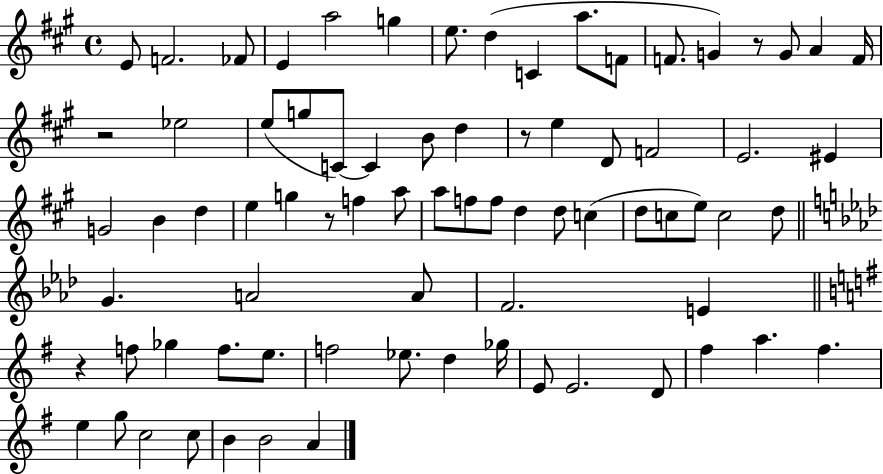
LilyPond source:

{
  \clef treble
  \time 4/4
  \defaultTimeSignature
  \key a \major
  e'8 f'2. fes'8 | e'4 a''2 g''4 | e''8. d''4( c'4 a''8. f'8 | f'8. g'4) r8 g'8 a'4 f'16 | \break r2 ees''2 | e''8( g''8 c'8~) c'4 b'8 d''4 | r8 e''4 d'8 f'2 | e'2. eis'4 | \break g'2 b'4 d''4 | e''4 g''4 r8 f''4 a''8 | a''8 f''8 f''8 d''4 d''8 c''4( | d''8 c''8 e''8) c''2 d''8 | \break \bar "||" \break \key f \minor g'4. a'2 a'8 | f'2. e'4 | \bar "||" \break \key g \major r4 f''8 ges''4 f''8. e''8. | f''2 ees''8. d''4 ges''16 | e'8 e'2. d'8 | fis''4 a''4. fis''4. | \break e''4 g''8 c''2 c''8 | b'4 b'2 a'4 | \bar "|."
}